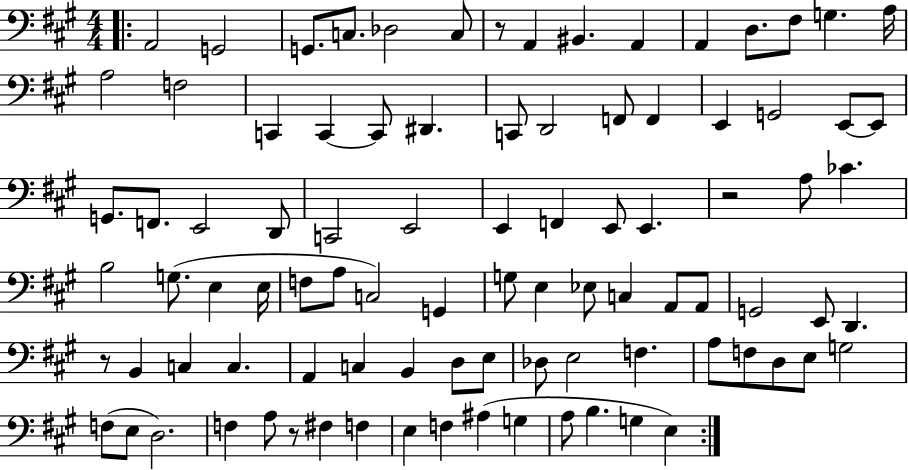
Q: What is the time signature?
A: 4/4